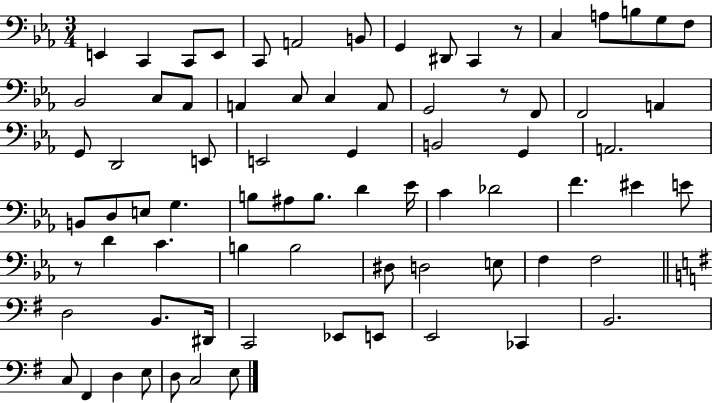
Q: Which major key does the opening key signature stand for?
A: Eb major